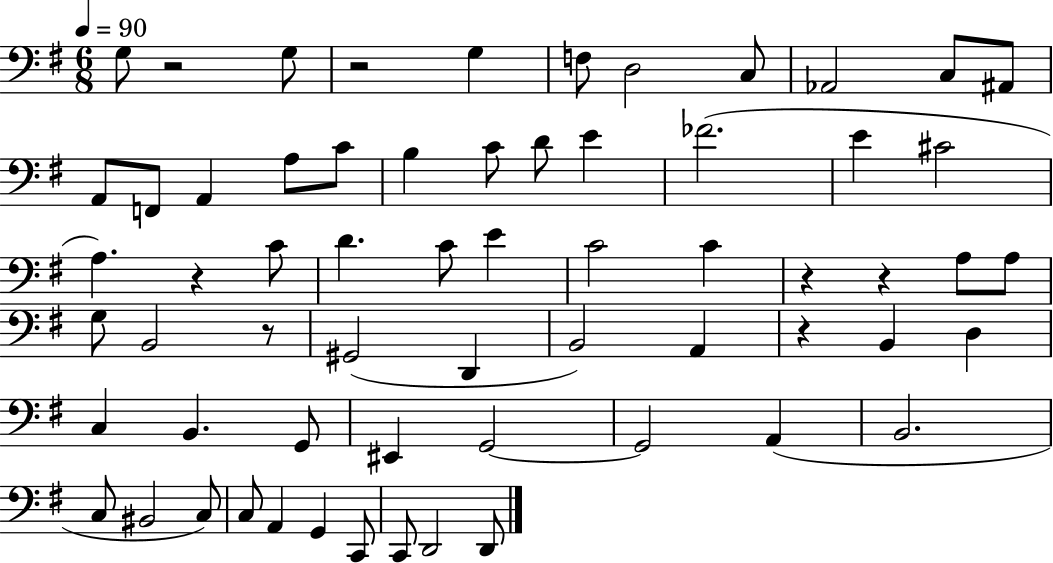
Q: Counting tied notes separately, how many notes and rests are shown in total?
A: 63